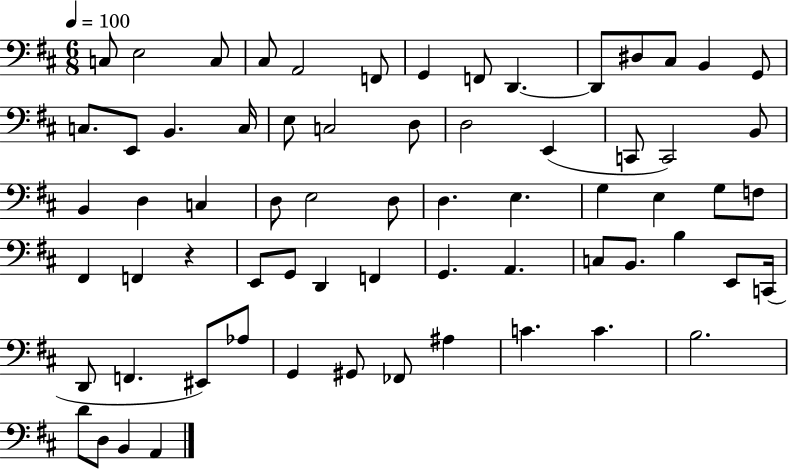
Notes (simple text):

C3/e E3/h C3/e C#3/e A2/h F2/e G2/q F2/e D2/q. D2/e D#3/e C#3/e B2/q G2/e C3/e. E2/e B2/q. C3/s E3/e C3/h D3/e D3/h E2/q C2/e C2/h B2/e B2/q D3/q C3/q D3/e E3/h D3/e D3/q. E3/q. G3/q E3/q G3/e F3/e F#2/q F2/q R/q E2/e G2/e D2/q F2/q G2/q. A2/q. C3/e B2/e. B3/q E2/e C2/s D2/e F2/q. E#2/e Ab3/e G2/q G#2/e Fb2/e A#3/q C4/q. C4/q. B3/h. D4/e D3/e B2/q A2/q